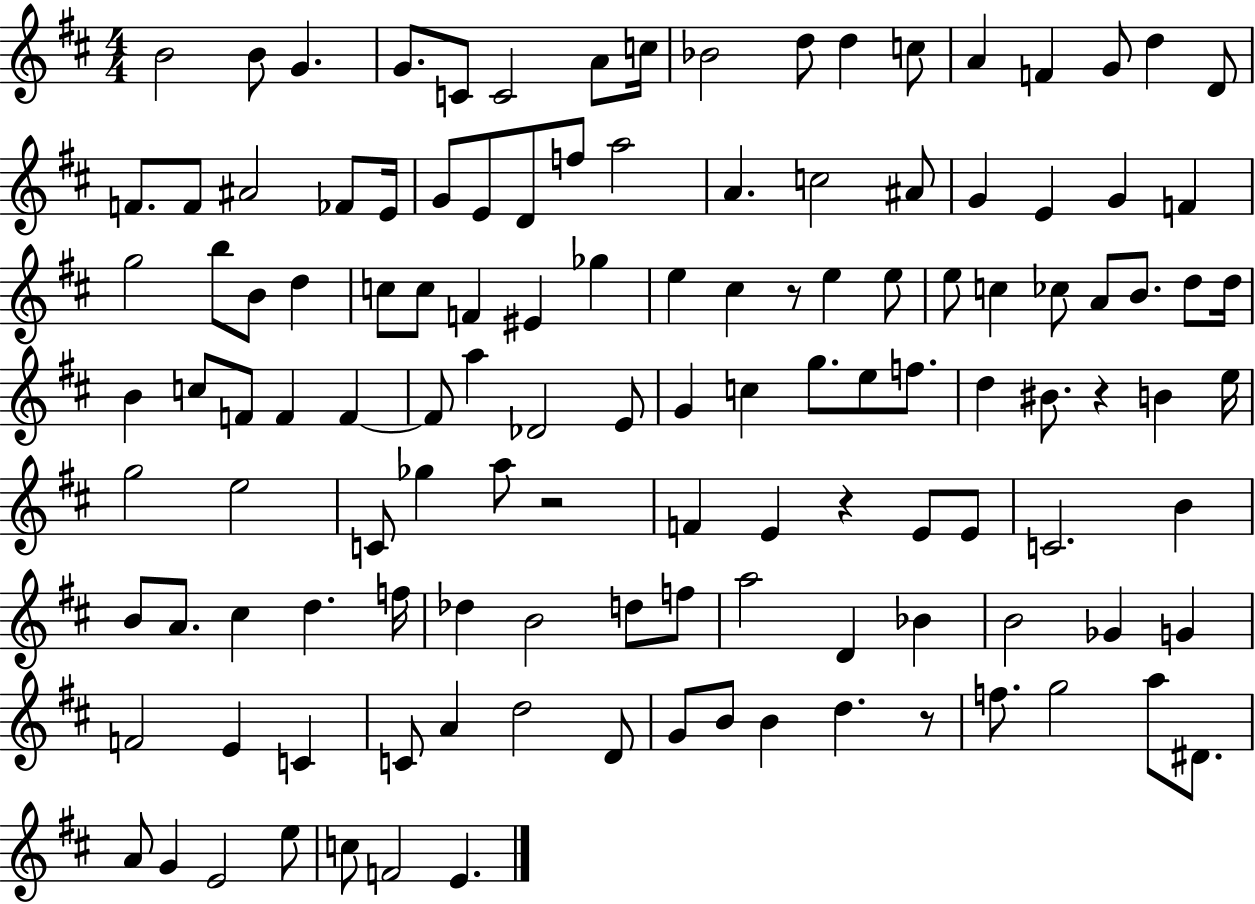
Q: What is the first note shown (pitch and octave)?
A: B4